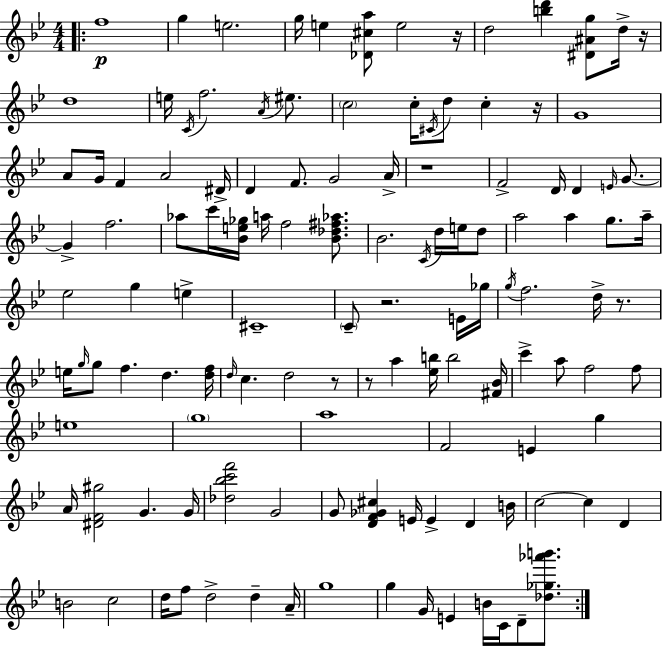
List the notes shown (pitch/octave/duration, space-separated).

F5/w G5/q E5/h. G5/s E5/q [Db4,C#5,A5]/e E5/h R/s D5/h [B5,D6]/q [D#4,A#4,G5]/e D5/s R/s D5/w E5/s {C4/s} F5/h. {A4/s} E#5/e. C5/h C5/s {C#4/s} D5/e C5/q R/s G4/w A4/e G4/s F4/q A4/h D#4/s D4/q F4/e. G4/h A4/s R/w F4/h D4/s D4/q {E4/s} G4/e. G4/q F5/h. Ab5/e C6/s [Bb4,E5,Gb5]/s A5/s F5/h [Bb4,Db5,F#5,Ab5]/e. Bb4/h. {C4/s} D5/s E5/s D5/e A5/h A5/q G5/e. A5/s Eb5/h G5/q E5/q C#4/w C4/e R/h. E4/s Gb5/s {G5/s} F5/h. D5/s R/e. E5/s {G5/s} G5/e F5/q. D5/q. [D5,F5]/s {D5/s} C5/q. D5/h R/e R/e A5/q [Eb5,B5]/s B5/h [F#4,Bb4]/s C6/q A5/e F5/h F5/e E5/w G5/w A5/w F4/h E4/q G5/q A4/s [D#4,F4,G#5]/h G4/q. G4/s [Db5,Bb5,C6,F6]/h G4/h G4/e [D4,F4,Gb4,C#5]/q E4/s E4/q D4/q B4/s C5/h C5/q D4/q B4/h C5/h D5/s F5/e D5/h D5/q A4/s G5/w G5/q G4/s E4/q B4/s C4/s D4/e [Db5,Gb5,Ab6,B6]/e.